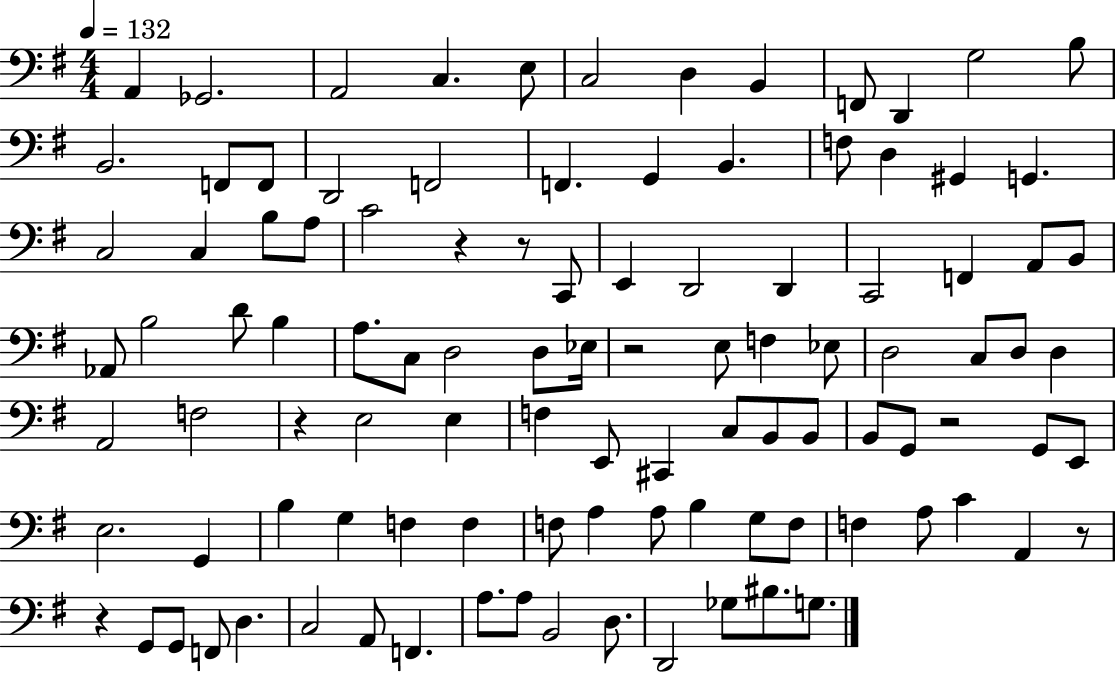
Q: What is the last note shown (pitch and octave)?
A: G3